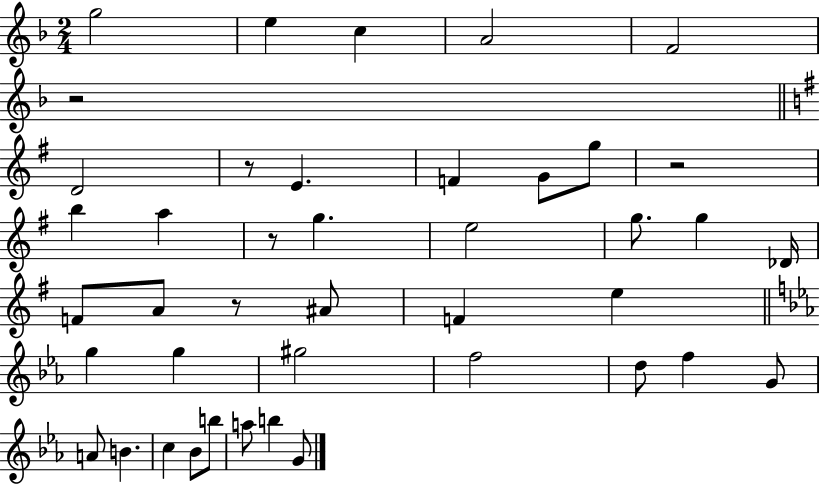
{
  \clef treble
  \numericTimeSignature
  \time 2/4
  \key f \major
  g''2 | e''4 c''4 | a'2 | f'2 | \break r2 | \bar "||" \break \key e \minor d'2 | r8 e'4. | f'4 g'8 g''8 | r2 | \break b''4 a''4 | r8 g''4. | e''2 | g''8. g''4 des'16 | \break f'8 a'8 r8 ais'8 | f'4 e''4 | \bar "||" \break \key c \minor g''4 g''4 | gis''2 | f''2 | d''8 f''4 g'8 | \break a'8 b'4. | c''4 bes'8 b''8 | a''8 b''4 g'8 | \bar "|."
}